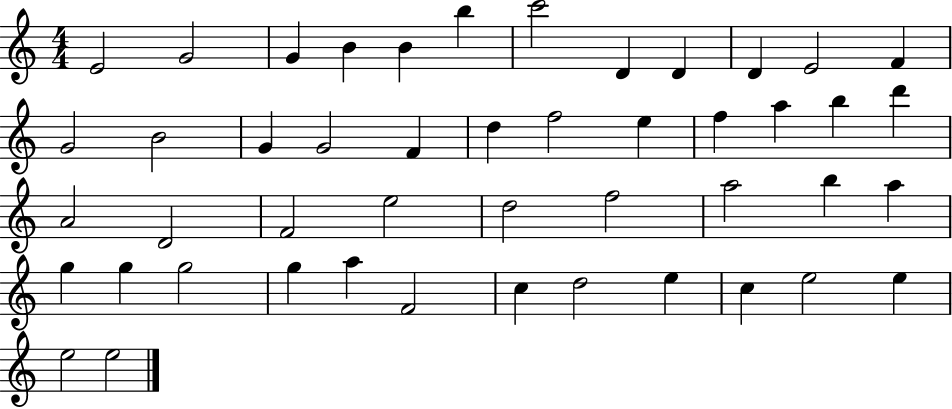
E4/h G4/h G4/q B4/q B4/q B5/q C6/h D4/q D4/q D4/q E4/h F4/q G4/h B4/h G4/q G4/h F4/q D5/q F5/h E5/q F5/q A5/q B5/q D6/q A4/h D4/h F4/h E5/h D5/h F5/h A5/h B5/q A5/q G5/q G5/q G5/h G5/q A5/q F4/h C5/q D5/h E5/q C5/q E5/h E5/q E5/h E5/h